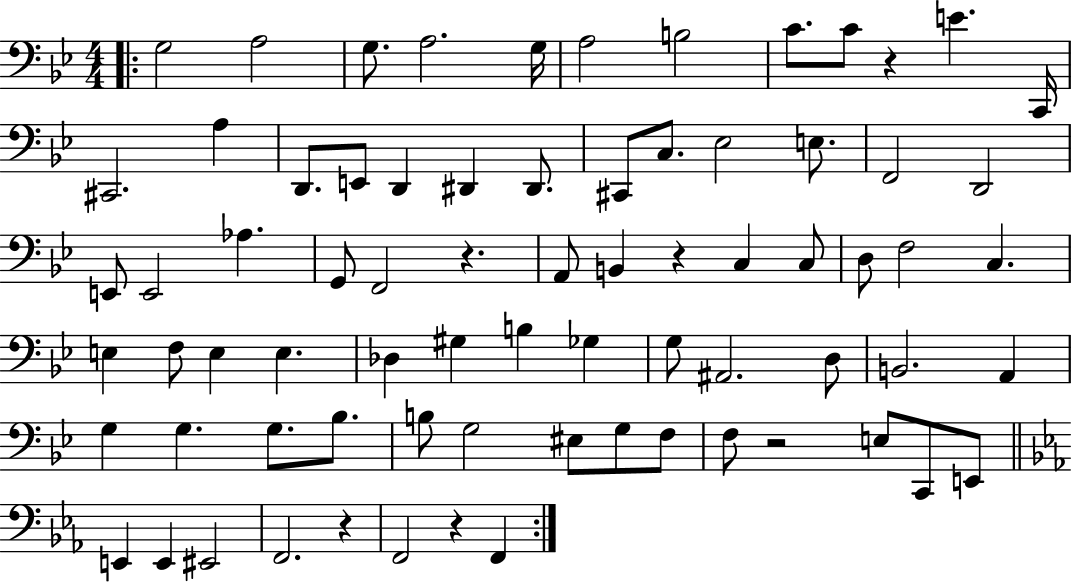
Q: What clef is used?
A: bass